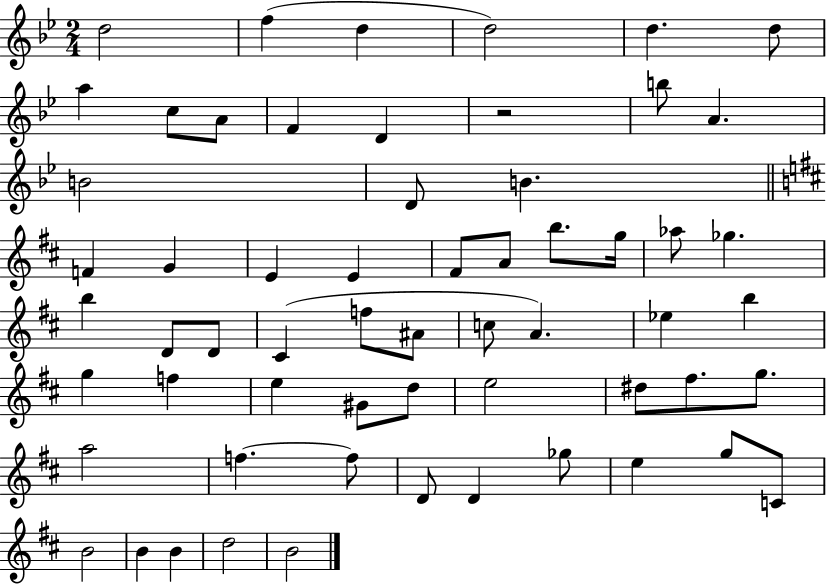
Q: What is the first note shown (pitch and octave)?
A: D5